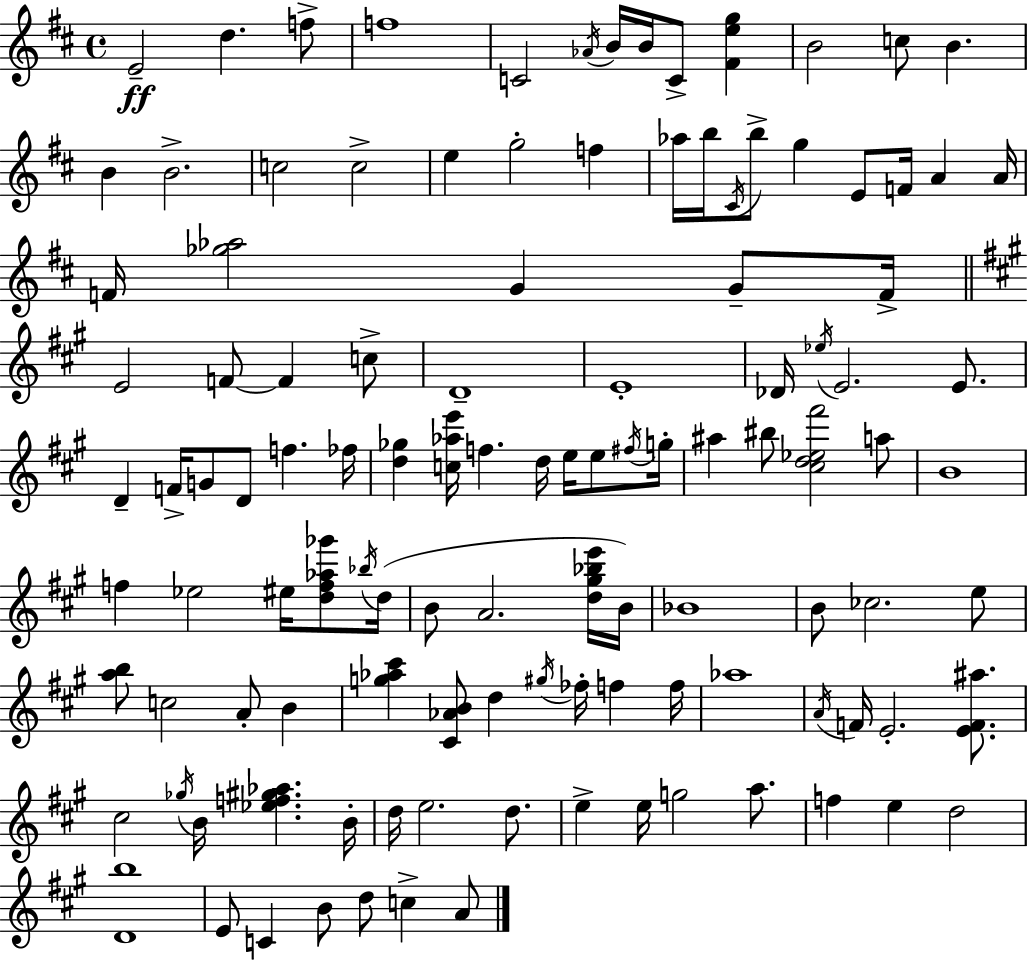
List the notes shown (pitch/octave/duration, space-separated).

E4/h D5/q. F5/e F5/w C4/h {Ab4/s} B4/s B4/s C4/e [F#4,E5,G5]/q B4/h C5/e B4/q. B4/q B4/h. C5/h C5/h E5/q G5/h F5/q Ab5/s B5/s {C#4/s} B5/e G5/q E4/e F4/s A4/q A4/s F4/s [Gb5,Ab5]/h G4/q G4/e F4/s E4/h F4/e F4/q C5/e D4/w E4/w Db4/s {Eb5/s} E4/h. E4/e. D4/q F4/s G4/e D4/e F5/q. Fb5/s [D5,Gb5]/q [C5,Ab5,E6]/s F5/q. D5/s E5/s E5/e {F#5/s} G5/s A#5/q B#5/e [C#5,D5,Eb5,F#6]/h A5/e B4/w F5/q Eb5/h E#5/s [D5,F5,Ab5,Gb6]/e {Bb5/s} D5/s B4/e A4/h. [D5,G#5,Bb5,E6]/s B4/s Bb4/w B4/e Cb5/h. E5/e [A5,B5]/e C5/h A4/e B4/q [G5,Ab5,C#6]/q [C#4,Ab4,B4]/e D5/q {G#5/s} Fb5/s F5/q F5/s Ab5/w {A4/s} F4/s E4/h. [E4,F4,A#5]/e. C#5/h {Gb5/s} B4/s [Eb5,F5,G#5,Ab5]/q. B4/s D5/s E5/h. D5/e. E5/q E5/s G5/h A5/e. F5/q E5/q D5/h [D4,B5]/w E4/e C4/q B4/e D5/e C5/q A4/e